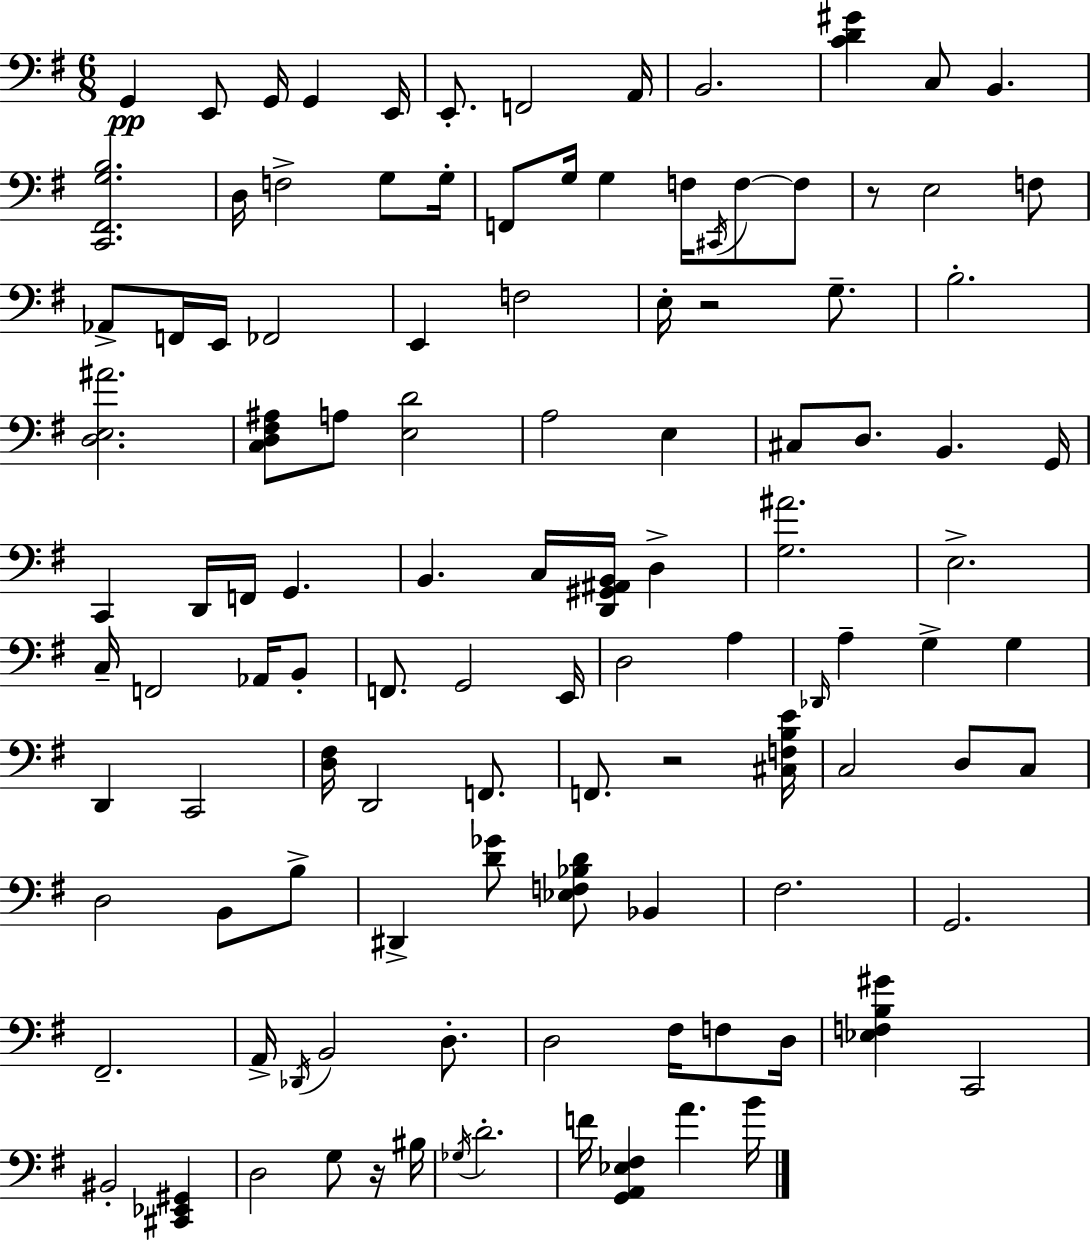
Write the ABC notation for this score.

X:1
T:
M:6/8
L:1/8
K:Em clef=bass
!pp!G,,2 E,, G,,/2 G,,2 E,,/2 | .E,,3/2 =F,,4 A,,/2 | B,,6 | [CD^G]2 C, B,,3 |
[C,,F,,G,B,]6 | D,/2 !accent!=F,4 G, .G,/2 | =F,, G,/2 G,2 =F,/2 {/^C,,/2} =F,- =F, | z E,4 =F, |
!accent!_A,, =F,,/2 E,,/2 _F,,4 | E,,2 =F,4 | .E,/2 z4 !tenuto!G,3/2 | .B,6 |
[D,E,^A]6 | [C,D,F,^A,] =A, [E,D]4 | A,4 E,2 | ^C, D,3/2 B,,3 G,,/2 |
C,,2 D,,/2 =F,,/2 G,,3 | B,,3 C,/2 [D,,^G,,^A,,B,,]/2 !accent!D,2 | [G,^A]6 | !accent!E,6 |
!tenuto!C,/2 =F,,4 _A,,/2 .B,, | =F,,3/2 G,,4 E,,/2 | D,4 A,2 | {_D,,/2} !tenuto!A,2 !accent!G,2 G,2 |
D,,2 C,,4 | [D,F,]/2 D,,4 =F,,3/2 | =F,,3/2 z4 [^C,=F,B,E]/2 | C,4 D, C, |
D,4 B,, !accent!B, | !accent!^D,,2 [=D_G] [_E,=F,_B,=D] _B,,2 | F,6 | G,,6 |
!tenuto!F,,6 | !accent!A,,/2 {/_D,,/2} B,,4 .=D,3/2 | D,4 F,/2 =F, D,/2 | [_E,=F,B,^G]2 C,,4 |
.^B,,4 [^C,,_E,,^G,,]2 | D,4 G, z/2 ^B,/2 | {/_G,/2} .D6 | =F/2 [G,,A,,_E,^F,]2 A3 B/2 |]